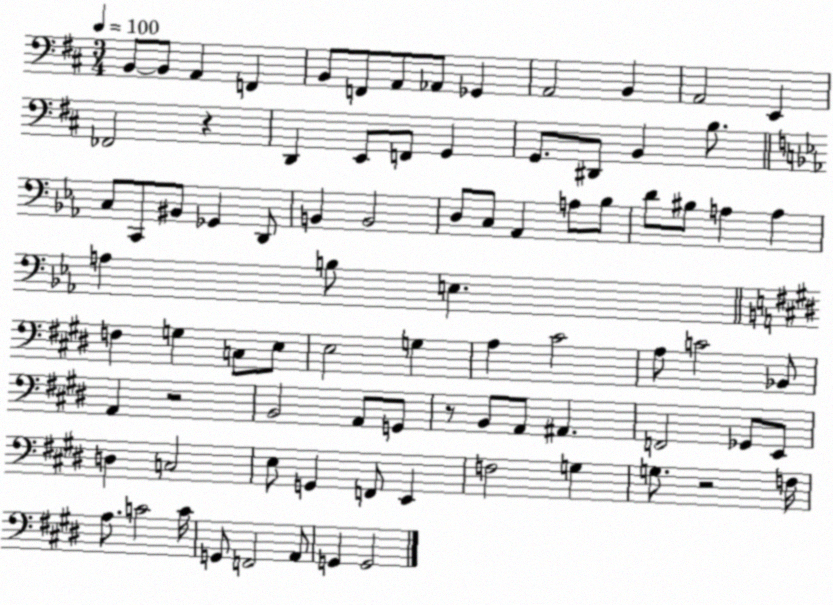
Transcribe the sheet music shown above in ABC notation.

X:1
T:
M:3/4
L:1/8
Q:1/4=100
K:D clef=bass
B,,- B,, A,,2 =F,,2 | B,, =F,, A,, _A,, _G,,2 | A,,4 B,,2 | A,,4 E,,2 |
_F,,4 z2 | D,,2 E,, =F,, G,,2 | G,,3/2 ^D,, B,,2 B,3/2 ||
K:Eb clef=bass
C, C,, ^B,, _G,,2 D,, | =B,,2 =B,,4 | D, C, A,,2 =A, B, | D ^B, =A,2 =A,2 |
=A,2 =B, =E,3 ||
K:E clef=bass
=F,2 =G,2 =C, E, | E,4 =G,2 | A,2 C4 | A, =C4 _B,, |
A,,2 z4 | B,,4 A,, =G,, | z B,, A,, ^A,,3 | =F,,4 _G,, E,, |
=D,2 =C,4 | E, =G,,2 =F,, E,,2 | =F,4 =G,2 | =G,3/2 z4 =F,/2 |
A,3/2 =C4 =C/2 | =G,, =F,,4 A,, | =G,,2 =G,,4 |]